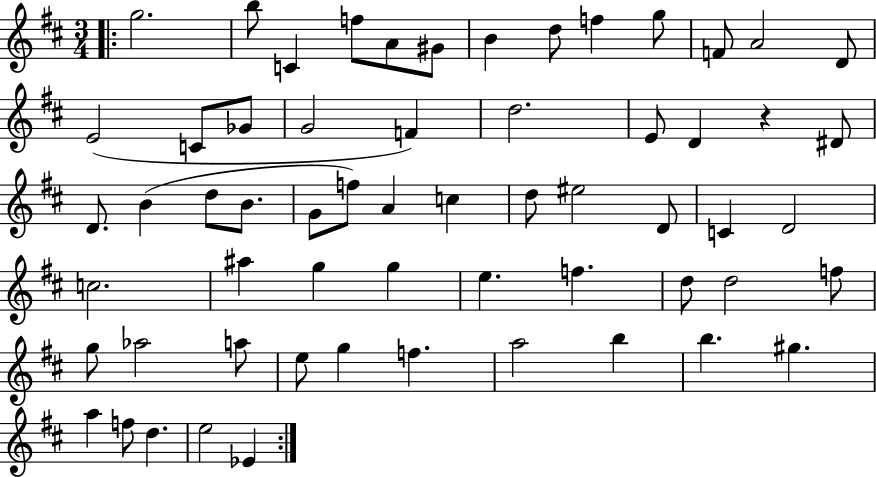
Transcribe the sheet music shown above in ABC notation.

X:1
T:
M:3/4
L:1/8
K:D
|: g6 | b =C2 =f A ^G | B2 d =f2 g | =F A4 D |
(E4 =C _G | G4 =F2) | d6 | E D2 z2 ^D |
D3/2 (B2 d B3/2 | G =f) A2 =c2 | d ^e4 D | =C2 D4 |
=c6 | ^a2 g2 g2 | e3 =f3 | d d4 =f |
g _a4 =a | e g2 =f3 | a4 b2 | b3 ^g3 |
a2 =f d3 | e4 _E2 :|